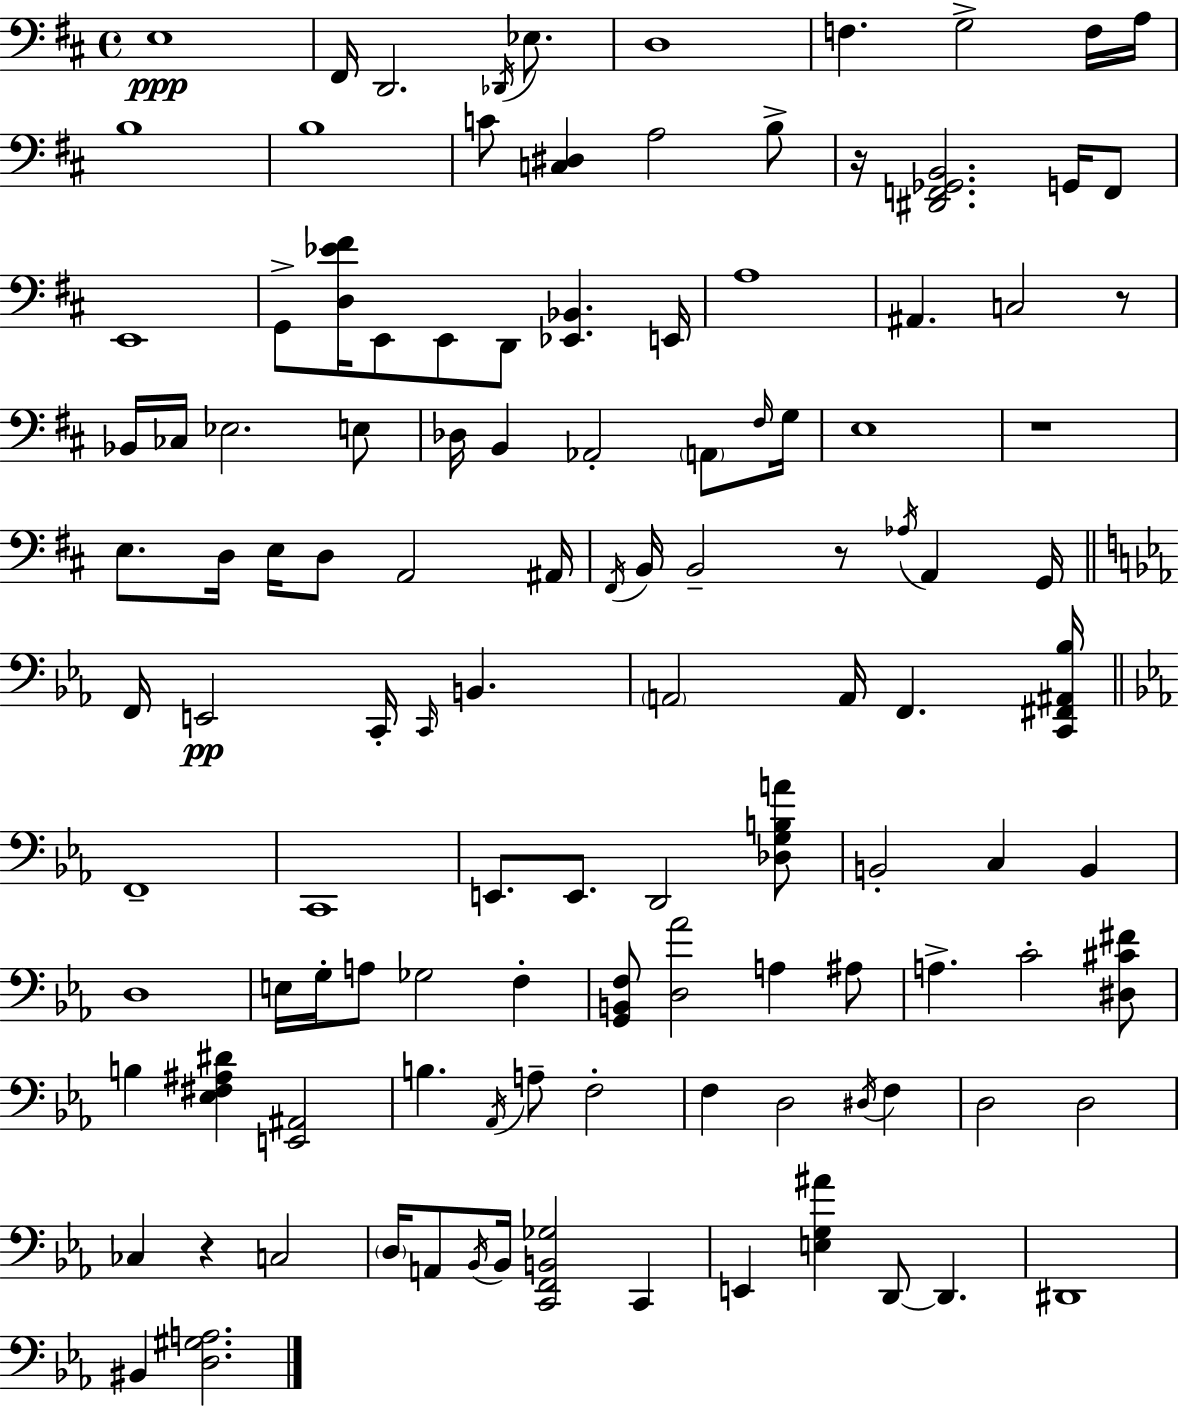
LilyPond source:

{
  \clef bass
  \time 4/4
  \defaultTimeSignature
  \key d \major
  e1\ppp | fis,16 d,2. \acciaccatura { des,16 } ees8. | d1 | f4. g2-> f16 a16 | \break b1 | b1 | c'8 <c dis>4 a2 b8-> | r16 <dis, f, ges, b,>2. g,16 f,8 | \break e,1 | g,8-> <d ees' fis'>16 e,8 e,8 d,8 <ees, bes,>4. e,16 | a1 | ais,4. c2 r8 | \break bes,16 ces16 ees2. e8 | des16 b,4 aes,2-. \parenthesize a,8 \grace { fis16 } g16 | e1 | r1 | \break e8. d16 e16 d8 a,2 ais,16 | \acciaccatura { fis,16 } b,16 b,2-- r8 \acciaccatura { aes16 } a,4 g,16 | \bar "||" \break \key ees \major f,16 e,2\pp c,16-. \grace { c,16 } b,4. | \parenthesize a,2 a,16 f,4. <c, fis, ais, bes>16 | \bar "||" \break \key ees \major f,1-- | c,1 | e,8. e,8. d,2 <des g b a'>8 | b,2-. c4 b,4 | \break d1 | e16 g16-. a8 ges2 f4-. | <g, b, f>8 <d aes'>2 a4 ais8 | a4.-> c'2-. <dis cis' fis'>8 | \break b4 <ees fis ais dis'>4 <e, ais,>2 | b4. \acciaccatura { aes,16 } a8-- f2-. | f4 d2 \acciaccatura { dis16 } f4 | d2 d2 | \break ces4 r4 c2 | \parenthesize d16 a,8 \acciaccatura { bes,16 } bes,16 <c, f, b, ges>2 c,4 | e,4 <e g ais'>4 d,8~ d,4. | dis,1 | \break bis,4 <d gis a>2. | \bar "|."
}